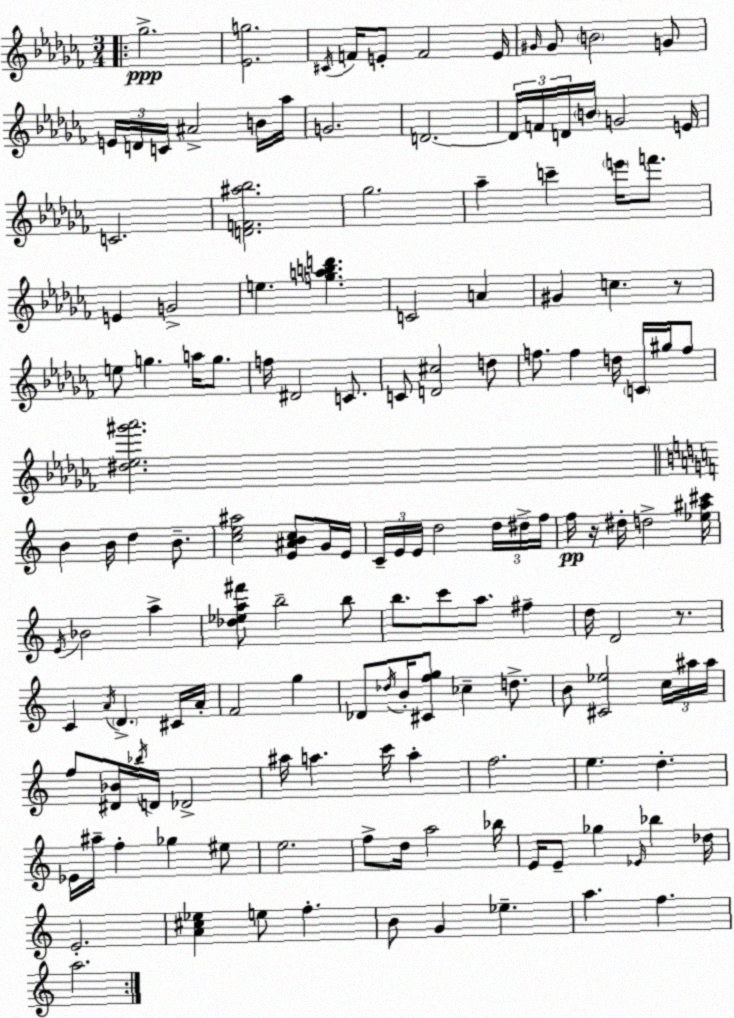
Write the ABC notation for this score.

X:1
T:
M:3/4
L:1/8
K:Abm
|: !ppp!!accent!g6 | [E=g]6 | {/^C/2} =F/2 .=E =F4 =E/2 | {^G/2} ^G =B4 =G |
(3=E/2 =D/2 =C/2 !accent!^A4 =B/2 _a/2 | =G6 | =D6- | (3=D/2 =F/2 =D/2 =B/2 =G4 =E/2 |
=C6 | [=D=F^ab]6 | g6 | !tenuto!a2 !tenuto!=c'2 =e'/2 =f'3/2 |
=E2 !accent!=G4 | =e3 [=g=a=b=d']3 | =C4 =A2 | ^G2 =c3 z |
=e =g3 =a/2 =g3/2 | =f/2 ^D4 =C3/2 | =C [=D^c]4 =d | =f3/2 =f2 =d/2 =C/2 ^g/2 =f |
[^de^g'a']6 ||
K:Am
B2 B/2 d2 !tenuto!B3/2 | [ce^a]4 [E^ABc] G/2 E/2 | (3!tenuto!C/2 E/2 E/2 d4 (3d/2 !accent!^d/2 f/2 | !pp!f/2 z/2 .^d/2 !accent!=d4 [_e^a^c']/2 |
{/E/2} _B4 !accent!a2 | [_d_ea^f'] !tenuto!b4 b | b3/2 c' a3/2 !tenuto!^f2 | d/2 D4 z3/2 |
C2 {/A/2} !accent!D3 ^C/2 .A/2 | F4 g2 | _D {/_d/2} .B/2 [^Cfg] !tenuto!_c2 !accent!=d3/2 | B [^C_e]4 (3=c/2 ^a/2 ^a/2 |
f [^D_B]/2 {/_b/2} =D/2 !accent!_D4 | ^a/2 =a3 c'/2 .=a2 | f6 | e3 .d3 |
_E/2 !tenuto!^a/2 .f2 _g2 ^e | e6 | !accent!f d/2 a4 _b/2 | E/2 !tenuto!E _g2 {_E/2} _b2 _d/2 |
.E6 | [A^c_e]2 =e .f3 | B G2 !tenuto!_e3 | a3 f3 |
a6 :|